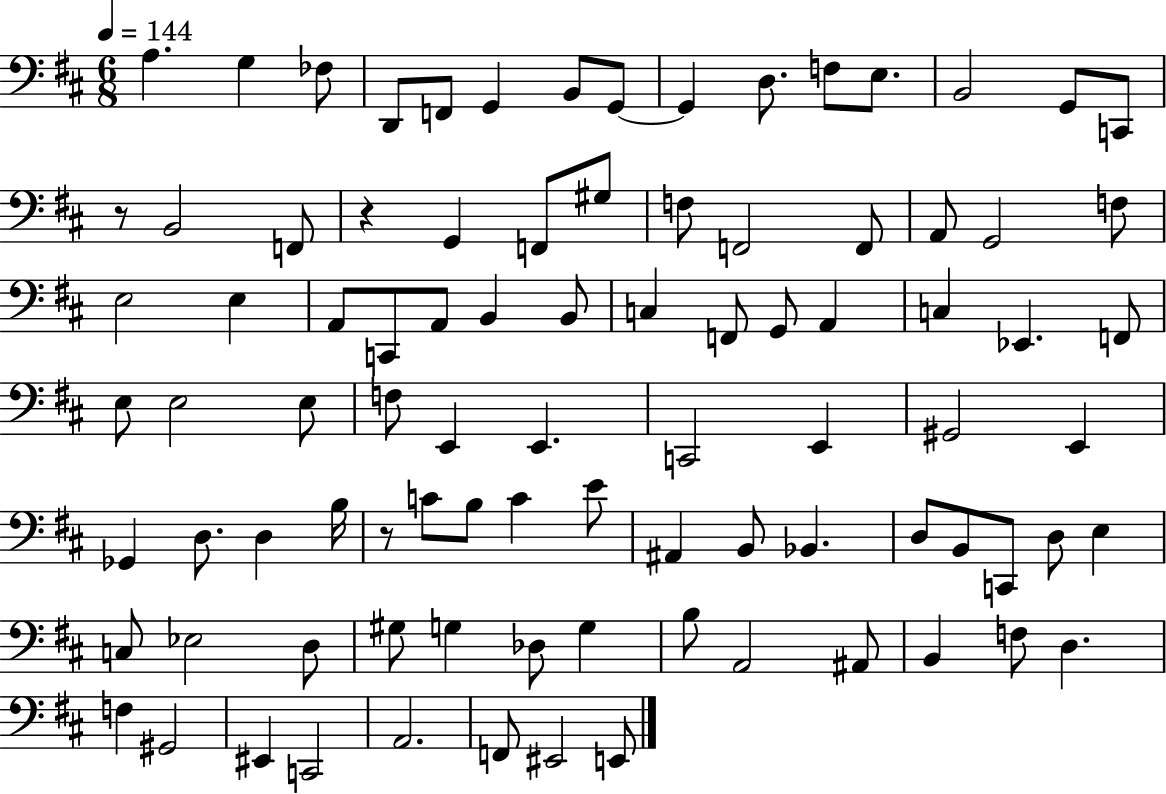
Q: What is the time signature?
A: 6/8